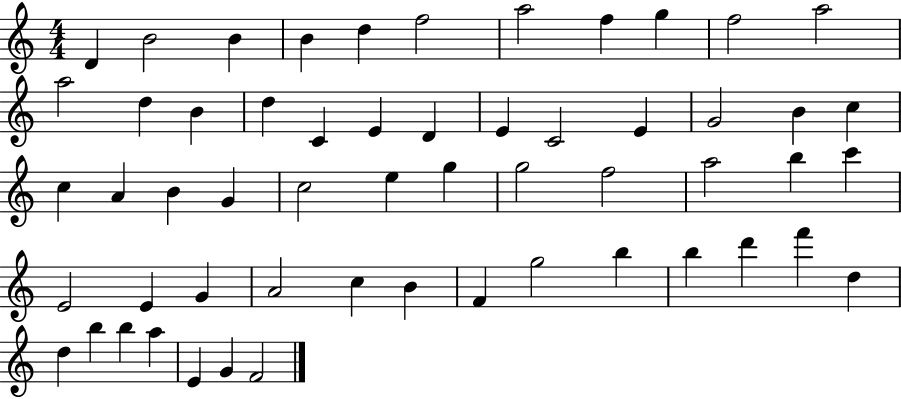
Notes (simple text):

D4/q B4/h B4/q B4/q D5/q F5/h A5/h F5/q G5/q F5/h A5/h A5/h D5/q B4/q D5/q C4/q E4/q D4/q E4/q C4/h E4/q G4/h B4/q C5/q C5/q A4/q B4/q G4/q C5/h E5/q G5/q G5/h F5/h A5/h B5/q C6/q E4/h E4/q G4/q A4/h C5/q B4/q F4/q G5/h B5/q B5/q D6/q F6/q D5/q D5/q B5/q B5/q A5/q E4/q G4/q F4/h